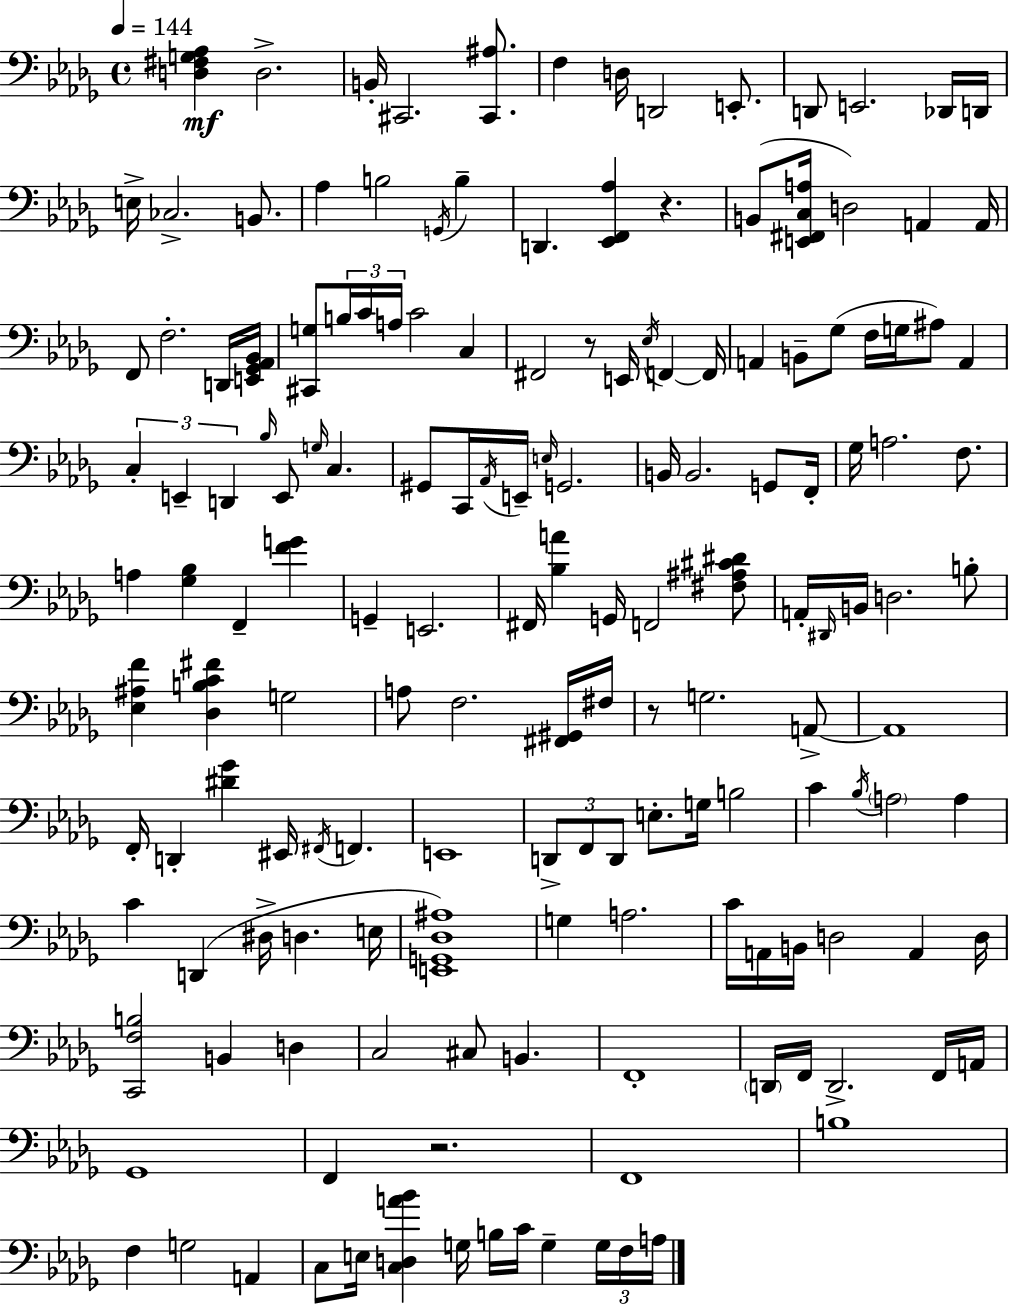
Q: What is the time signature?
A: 4/4